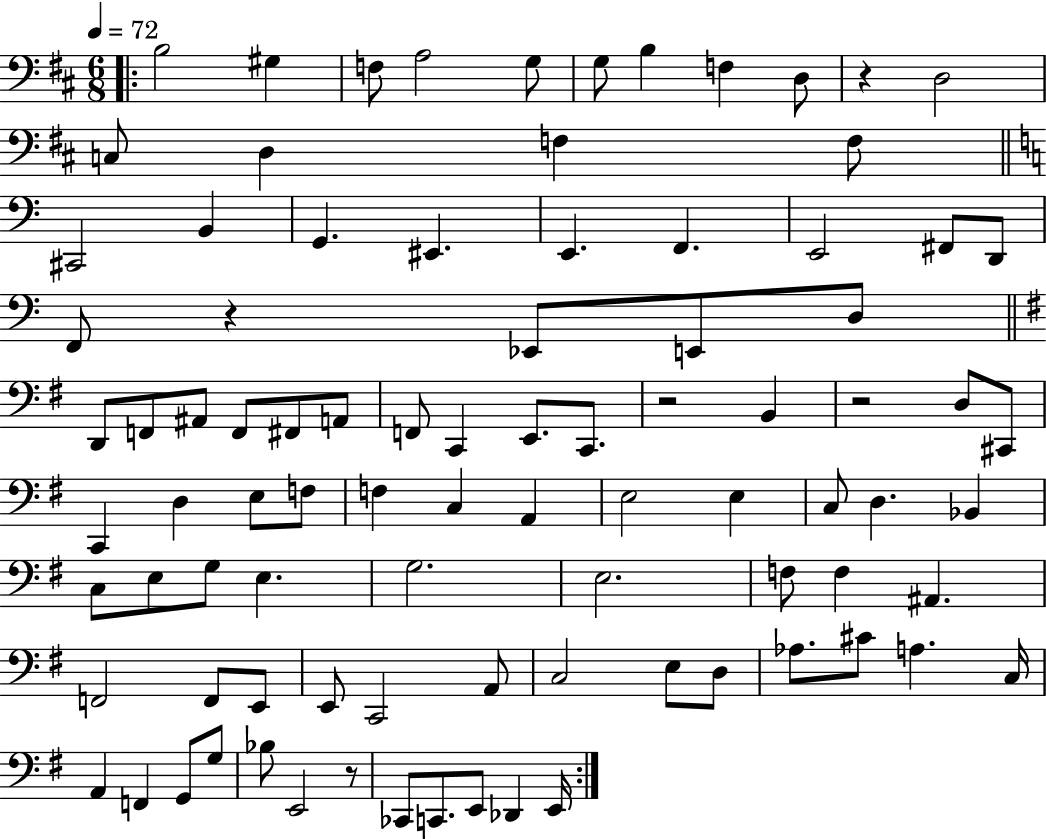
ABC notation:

X:1
T:
M:6/8
L:1/8
Q:1/4=72
K:D clef=bass
|: B,4 ^G,2 | =F, A,4 G, | G, B,2 =F,2 D, | z2 D,4 |
=C, D,2 =F,2 =F, ||
K:C clef=bass
^C,,4 B,,2 | G,,3 ^E,,3 | E,,3 F,,3 | E,,4 ^F,, D,, |
F,, z2 _E,, =E,, D, ||
K:G clef=bass
D,, =F,, ^A,, =F,, ^F,, =A,, | =F,, C,,2 E,,3/2 C,,3/2 | z4 B,,2 | z4 D, ^C,, |
C,,2 D,2 E, =F, | =F,2 C,2 A,,2 | E,4 E,2 | C, D,3 _B,,2 |
C, E, G, E,3 | G,6 | E,6 | =F, =F,2 ^A,,3 |
=F,,4 =F,, E,, | E,, C,,4 A,, | C,4 E, D, | _A,3/2 ^C =A,3 =C,/2 |
A,,2 =F,,2 G,, G, | _B, E,,4 z | _C,, =C,,3/2 E,, _D,,2 E,,/2 :|